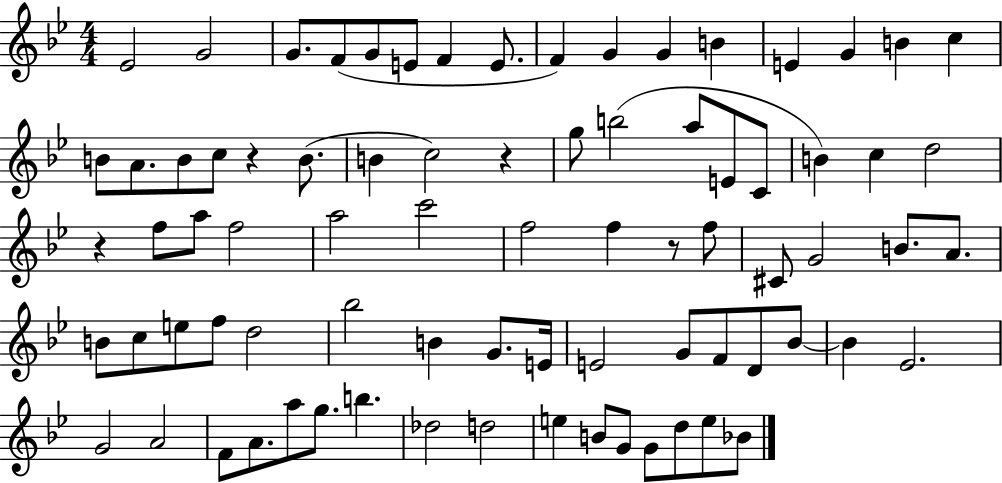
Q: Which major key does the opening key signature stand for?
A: Bb major